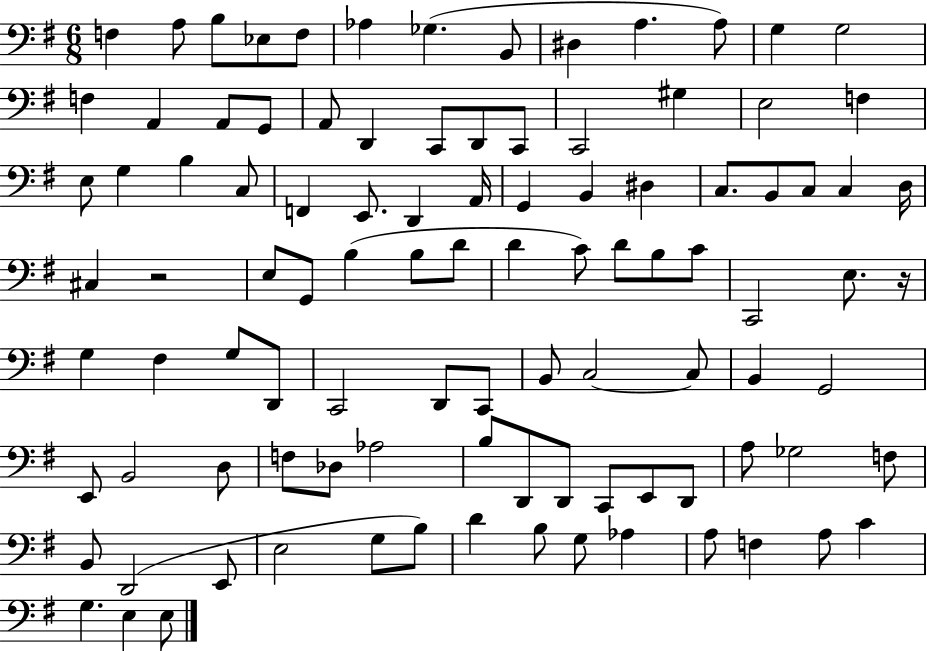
{
  \clef bass
  \numericTimeSignature
  \time 6/8
  \key g \major
  f4 a8 b8 ees8 f8 | aes4 ges4.( b,8 | dis4 a4. a8) | g4 g2 | \break f4 a,4 a,8 g,8 | a,8 d,4 c,8 d,8 c,8 | c,2 gis4 | e2 f4 | \break e8 g4 b4 c8 | f,4 e,8. d,4 a,16 | g,4 b,4 dis4 | c8. b,8 c8 c4 d16 | \break cis4 r2 | e8 g,8 b4( b8 d'8 | d'4 c'8) d'8 b8 c'8 | c,2 e8. r16 | \break g4 fis4 g8 d,8 | c,2 d,8 c,8 | b,8 c2~ c8 | b,4 g,2 | \break e,8 b,2 d8 | f8 des8 aes2 | b8 d,8 d,8 c,8 e,8 d,8 | a8 ges2 f8 | \break b,8 d,2( e,8 | e2 g8 b8) | d'4 b8 g8 aes4 | a8 f4 a8 c'4 | \break g4. e4 e8 | \bar "|."
}